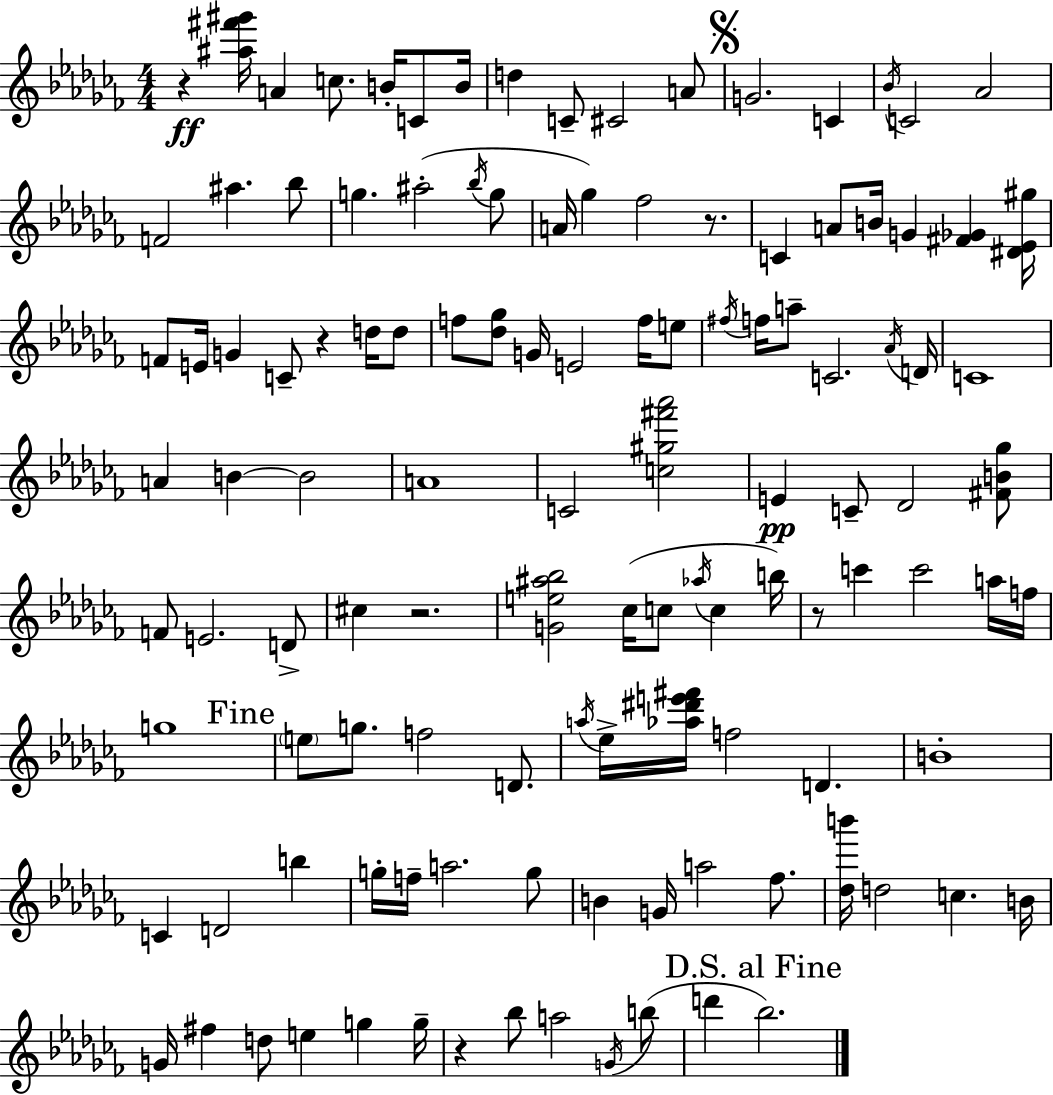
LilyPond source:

{
  \clef treble
  \numericTimeSignature
  \time 4/4
  \key aes \minor
  r4\ff <ais'' fis''' gis'''>16 a'4 c''8. b'16-. c'8 b'16 | d''4 c'8-- cis'2 a'8 | \mark \markup { \musicglyph "scripts.segno" } g'2. c'4 | \acciaccatura { bes'16 } c'2 aes'2 | \break f'2 ais''4. bes''8 | g''4. ais''2-.( \acciaccatura { bes''16 } g''8 | a'16 ges''4) fes''2 r8. | c'4 a'8 b'16 g'4 <fis' ges'>4 <dis' ees' gis''>16 | \break f'8 e'16 g'4 c'8-- r4 d''16 d''8 | f''8 <des'' ges''>8 g'16 e'2 f''16 e''8 | \acciaccatura { fis''16 } f''16 a''8-- c'2. \acciaccatura { aes'16 } d'16 | c'1 | \break a'4 b'4~ b'2 | a'1 | c'2 <c'' gis'' fis''' aes'''>2 | e'4\pp c'8-- des'2 <fis' b' ges''>8 | \break f'8 e'2. d'8-> | cis''4 r2. | <g' e'' ais'' bes''>2 ces''16( c''8 \acciaccatura { aes''16 } c''4 b''16) | r8 c'''4 c'''2 a''16 f''16 | \break g''1 | \once \override Score.RehearsalMark.break-visibility = #begin-of-line-invisible \once \override Score.RehearsalMark.self-alignment-X = #RIGHT \mark "Fine" \parenthesize e''8 g''8. f''2 d'8. | \acciaccatura { a''16 } ees''16-> <aes'' dis''' e''' fis'''>16 f''2 d'4. | b'1-. | \break c'4 d'2 b''4 | g''16-. f''16-- a''2. g''8 | b'4 g'16 a''2 fes''8. | <des'' b'''>16 d''2 c''4. b'16 | \break g'16 fis''4 d''8 e''4 g''4 g''16-- | r4 bes''8 a''2 \acciaccatura { g'16 } b''8( | d'''4 bes''2.) | \once \override Score.RehearsalMark.break-visibility = #begin-of-line-invisible \once \override Score.RehearsalMark.self-alignment-X = #RIGHT \mark "D.S. al Fine" \bar "|."
}